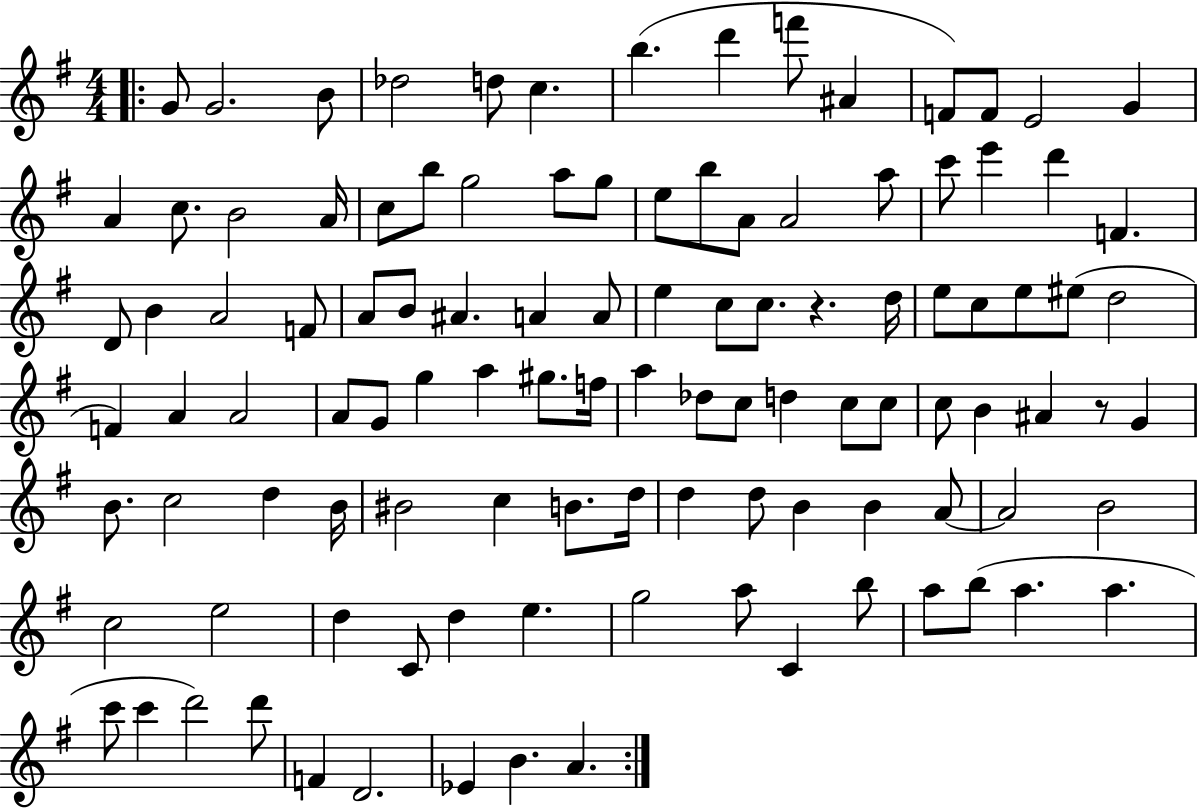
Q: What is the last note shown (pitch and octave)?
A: A4